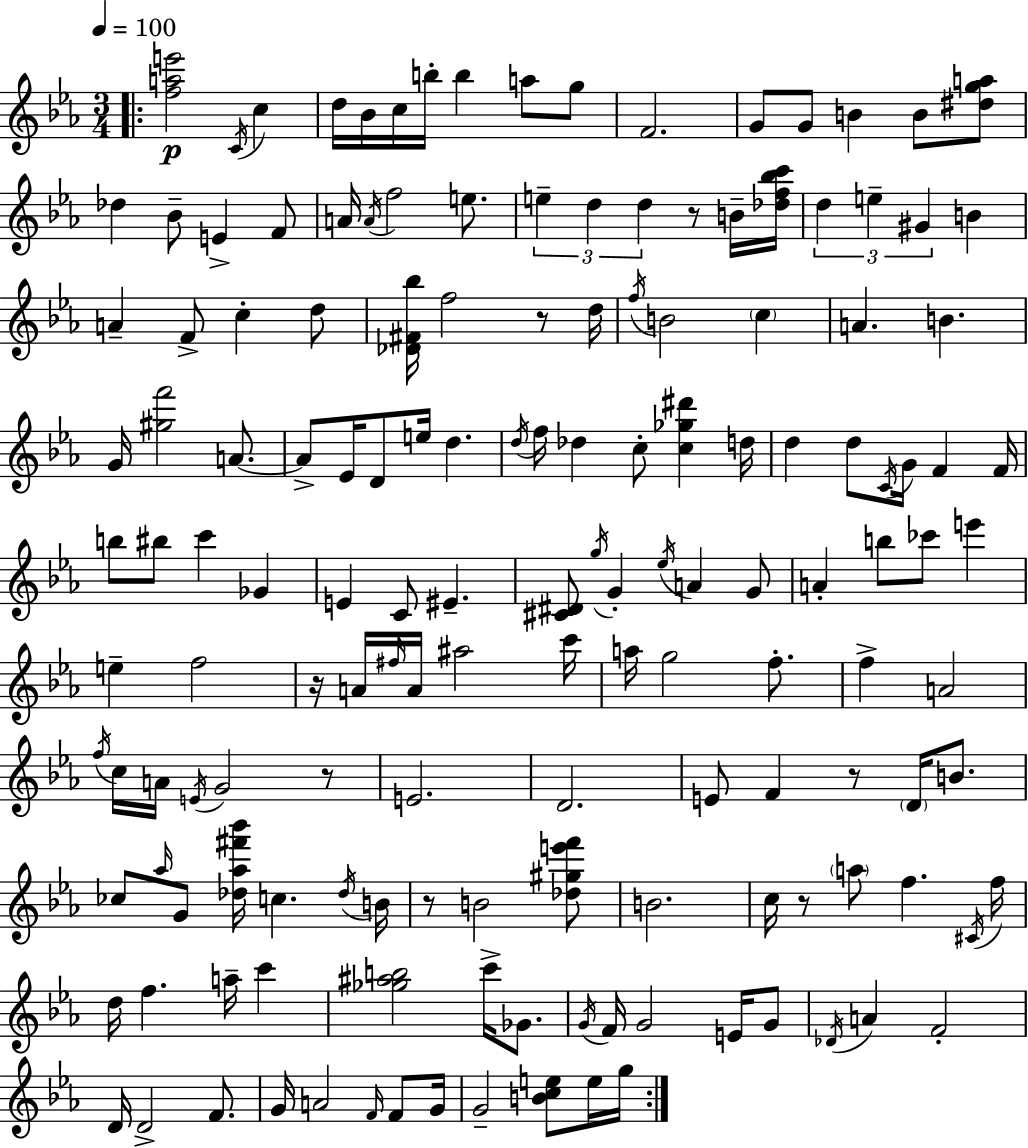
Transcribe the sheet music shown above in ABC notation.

X:1
T:
M:3/4
L:1/8
Q:1/4=100
K:Cm
|: !p![f=a=e']4 {/C/2} c2 | d/2 B/2 c/2 .=b/2 =b2 =a g | F6 | G G =B2 =B [^dg=a] |
_d2 !tenuto!B !accent!=E2 F | =A/2 {/=A/2} f4 =e3/2 | (3!tenuto!=e2 d2 d2 z !tenuto!=B/2 [_df_bc']/2 | (3d2 !tenuto!=e2 ^G2 =B2 |
!tenuto!=A2 !accent!F .c2 d | [_D^Fb]/2 =f4 z =d/2 | {/f/2} =B4 c2 | =A3 =B3 |
G/2 [^gf']4 =A3/2- | !accent!=A E/2 D =e/2 d3 | {/d/2} f/2 _d2 .c [c_g^d']2 =d/2 | d2 d {/C/2} G/2 F2 F/2 |
=b ^b c'2 _G2 | =E2 C !tenuto!^E3 | [^C^D] {/g/2} .G2 {/e/2} =A2 G | .=A2 =b _c' =e'2 |
!tenuto!=e2 f4 | z/2 =A/2 {^f/2} =A/2 ^a4 c'/2 | =a/2 g4 .f3/2 | !accent!f2 =A4 |
{/f/2} c/2 =A/2 {/=E/2} G4 z | =E6 | D6 | =E F2 z D/2 =B3/2 |
_c {a/2} G [_da^f'b']/2 =c3 {/_d/2} =B/2 | z =B4 [_d^g=e'f'] | =B6 | c/2 z =a f3 {/^C/2} f/2 |
d/2 f3 !tenuto!=a/2 c'2 | [_g^a=b]4 !accent!c'/2 _G3/2 | {/G/2} F/2 G4 =E/2 G | {/_D/2} =A2 .F4 |
D/2 !accent!D4 F3/2 | G/2 =A4 {F/2} F G/2 | !tenuto!G4 [=Bc=e] =e/2 g/2 :|